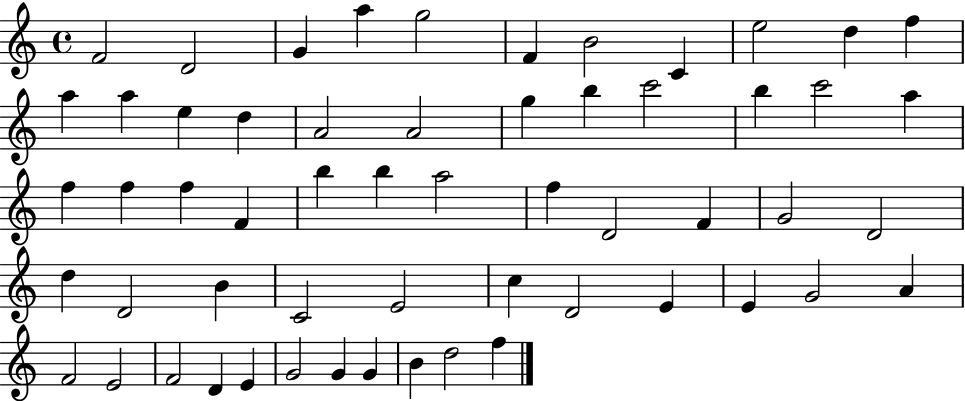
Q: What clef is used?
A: treble